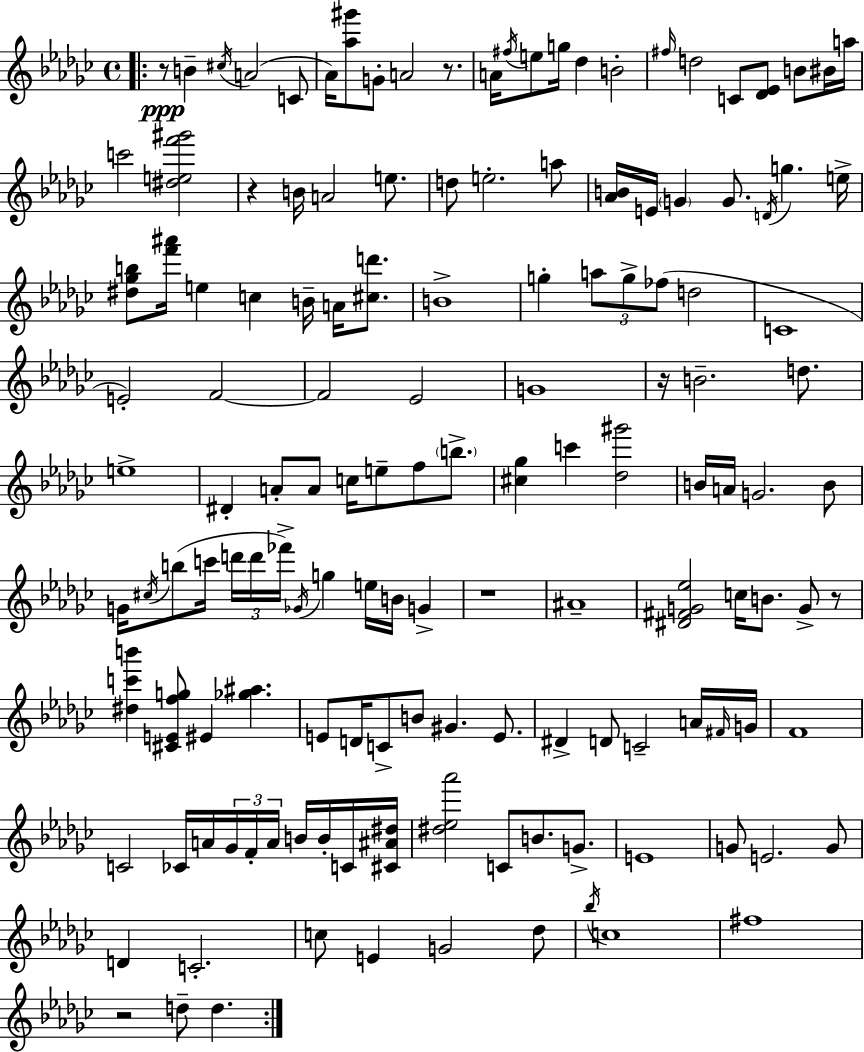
X:1
T:
M:C
L:1/8
K:Ebm
|: !ppp!z !tenuto!=B2 {/^c/2} (=A4 =C | A/2) [a^g'] .=G =A4 z3/2 | =A/2 {/^f/2} =e =g/2 d2 .=B4 | {^f/2} =d4 =C [_DE] =B ^B/2 =a/2 |
=c'4 [^d=ef'^g']4 | z2 =B/2 =A4 =e3/2 | =d .=e6 =a | [A=B]/2 =E/2 =G2 =G3/2 {/=D/2} =g3 !accent!=e/2 |
[^dg=b] [f'^a']/2 =e2 =c2 !tenuto!=B/2 =A/2 [^c=d']3/2 | !accent!=B8 | .=g2 (3=a !accent!=g (_f =d4 | =C8 |
.=E4) F4- | F4 E4 | =G8 | z/2 !tenuto!=B6 =d3/2 |
!accent!=e8 | .^D2 .=A =A =c/2 !tenuto!=e f !accent!=b3/2 | [^cg]2 =c'2 [d^g']4 | =B/2 =A/2 =G6 =B |
=G/2 {/^c/2} (=b =c'/2 (3=d'/2 =d'/2 !accent!_f'/2) {/_G/2} =g2 =e/2 =B/2 !accent!=G2 | z8 | !tenuto!^A8 | [^D^F=Ge]4 =c/2 =B3/2 !accent!=G z |
[^d=c'=b']2 [^C=Ef=g] ^E2 [_g^a]3 | =E =D/2 !accent!=C =B ^G3 =E3/2 | !accent!^D2 =D !tenuto!=C4 =A/2 {^F/2} =G/2 | F8 |
=C4 _C/2 =A/2 (3G/2 .F/2 =A/2 =B/2 .=B/2 =C/2 [^C^A^d]/2 | [^dea']4 =C =B3/2 !accent!=G3/2 | =E8 | =G =E6 =G |
=D2 .=C6 | =c =E2 =G4 d | {/b/2} =c8 | ^f8 |
z4 !tenuto!=d =d3 :|